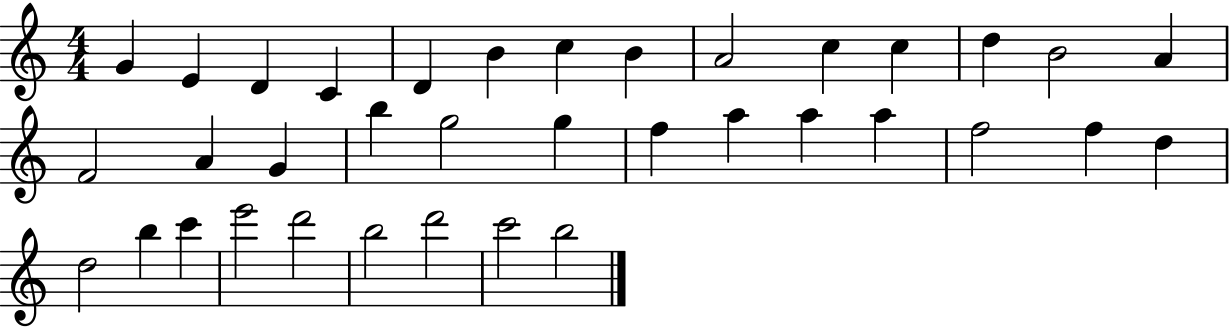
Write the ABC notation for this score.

X:1
T:
M:4/4
L:1/8
K:C
G2 E2 D2 C2 | D2 B2 c2 B2 | A4 c2 c2 | d2 B4 A2 |
F4 A2 G2 | b2 g4 g2 | f2 a2 a2 a2 | f4 f2 d2 |
d4 b2 c'2 | e'4 d'4 | b4 d'4 | c'4 b4 |]